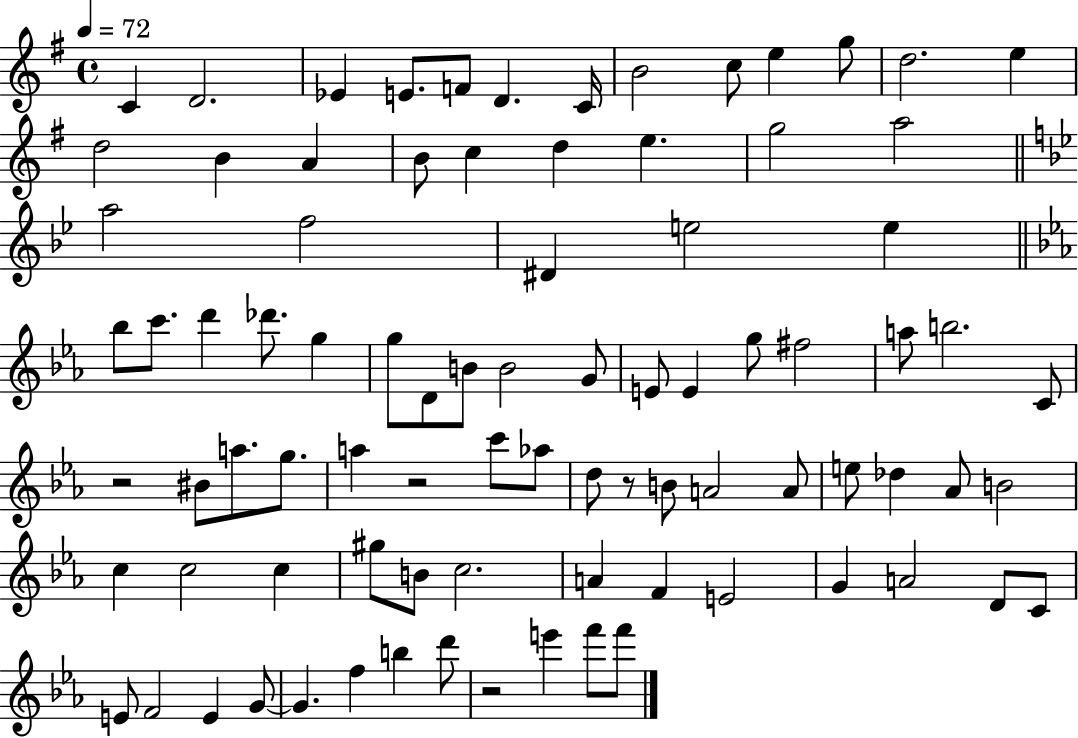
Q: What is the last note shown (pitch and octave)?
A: F6